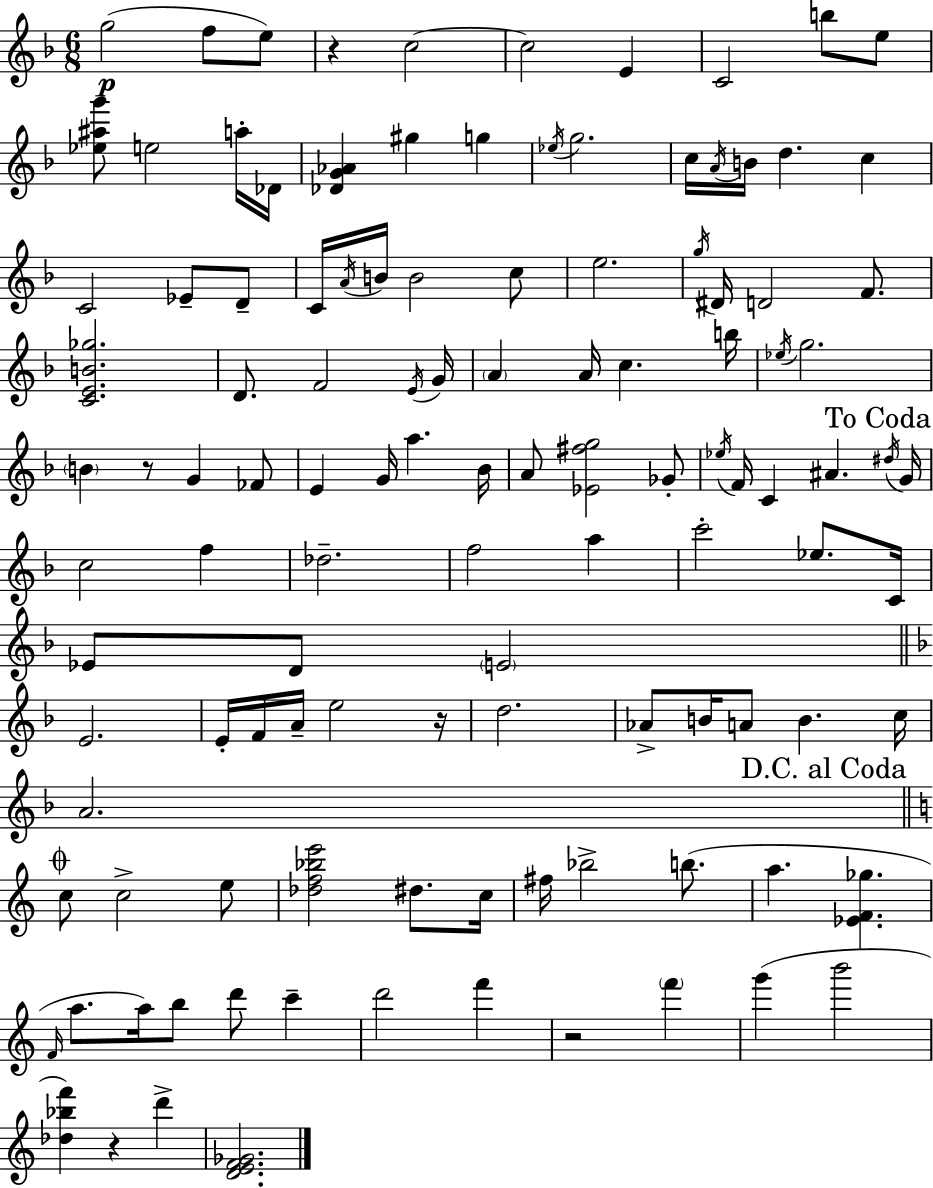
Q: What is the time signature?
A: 6/8